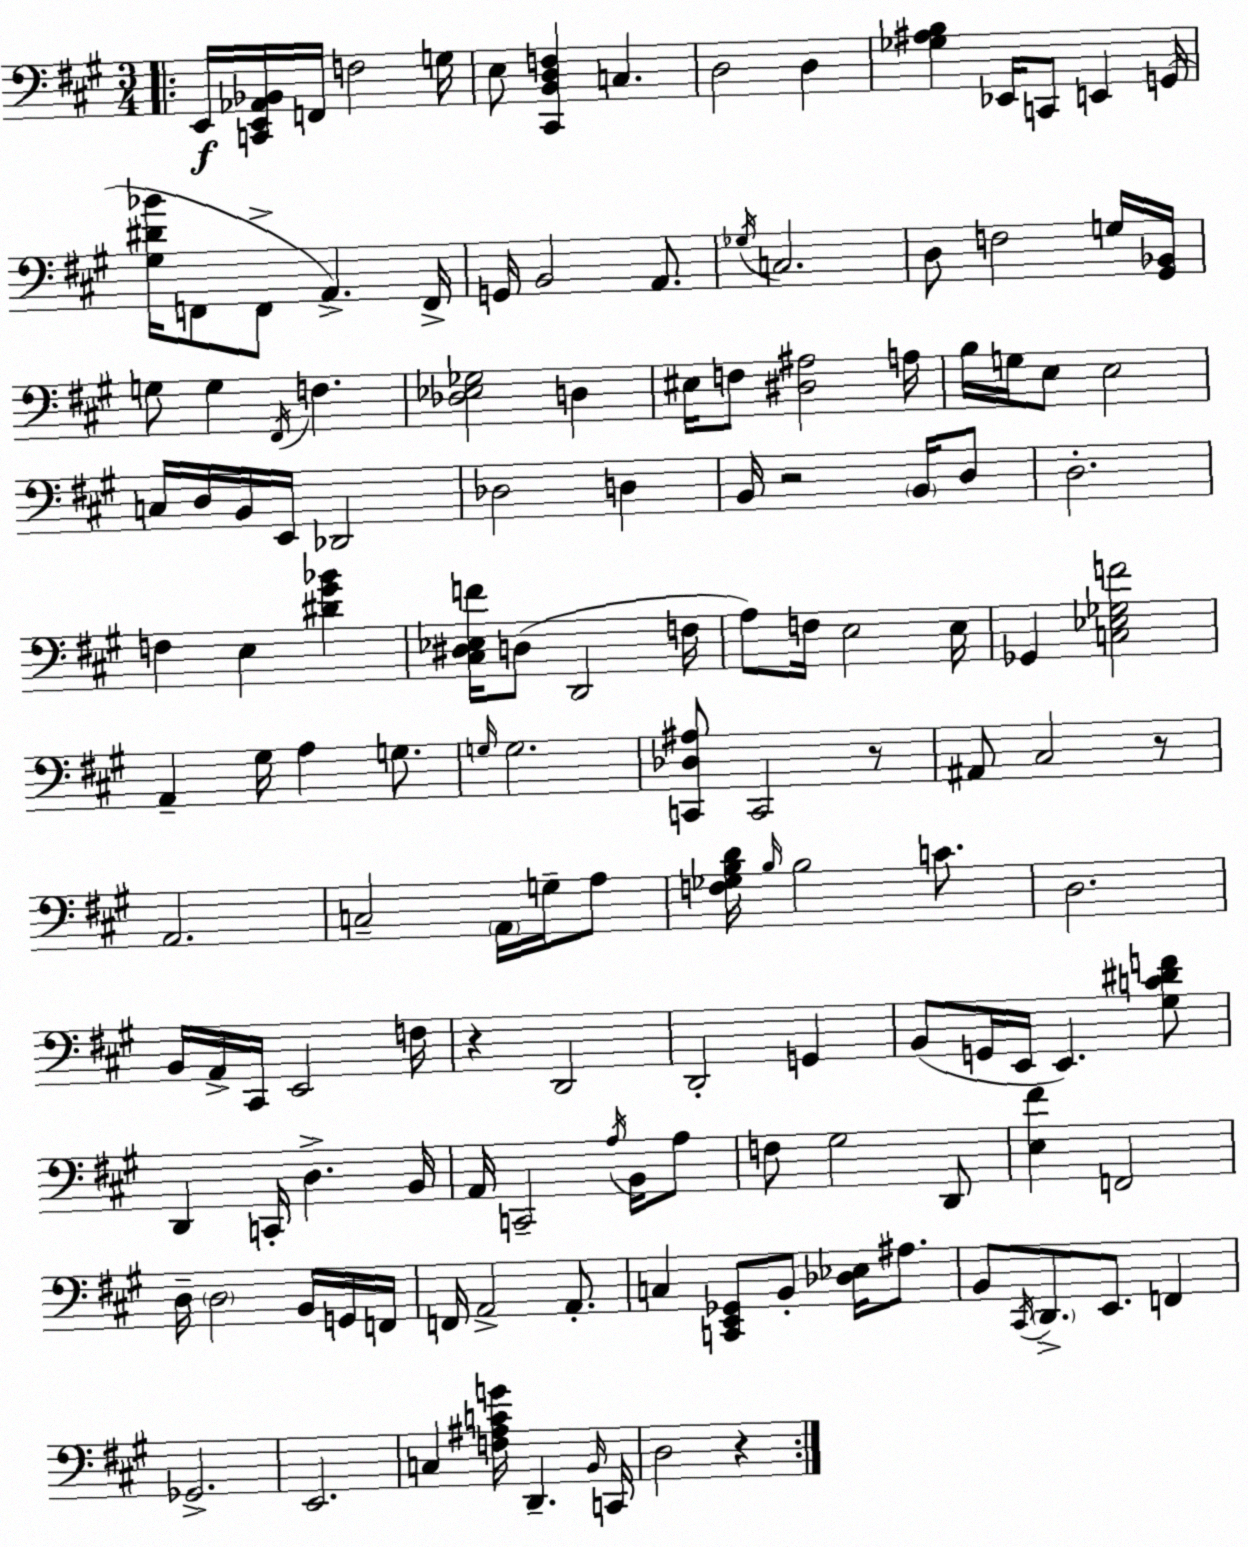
X:1
T:
M:3/4
L:1/8
K:A clef=bass
|: !f!E,,/2 [=C,,E,,_A,,_B,,]/2 =F,,/2 =F,4 =G,/2 | E, [C,,B,,D,=F,]2 =C,3 | D,4 D,2 | [_G,^A,B,]2 _E,,/2 =C,, =E,,2 (=G,,/2 |
[G,^D_B]/2 =F,, !accent!=F,, !accent!A,,3) !accent!=F,,/2 | =G,,/2 B,,4 A,,3/2 | {/_G,/2} =C,6 | D, =F,4 =G,/2 [^G,,_B,,]/2 |
=G, =G,2 {/F,,/2} =F,3 | [_D,_E,_G,]4 =D,2 | ^E,/2 =F, [^D,^A,]4 =A,/2 | B,/2 =G,/2 E, E,4 |
=C,/2 D,/2 B,,/2 E,,/2 _D,,4 | _D,4 =D,2 | B,,/2 z4 B,,/2 D, | .D,6 |
=F,2 E,2 [^DG_B]2 | [C,^D,_E,=F]/2 (=D, =D,,4 =F,/2 | A,) =F,/2 E,4 E,/2 | _G,,2 [=C,_E,_G,=F]4 |
!tenuto!A,,2 G,/2 A,2 =G,3/2 | {=G,/2} =G,6 | [=C,,_D,^A,] =C,,4 z | ^A,, C,4 z |
A,,6 | !tenuto!=C,4 A,,/2 !tenuto!=G,/2 A, | [=F,_G,B,D]/2 {B,/2} B,4 =C3/2 | D,6 |
B,,/2 !accent!A,,/2 C,,/2 E,,4 =F,/2 | z2 D,,4 | .D,,4 =G,,2 | (B,, =G,,/2 E,,/2 E,,3) [^G,=C^D=F] |
D,,2 .=C,,/2 !accent!D,3 B,,/2 | A,,/2 !tenuto!=C,,4 {/A,/2} B,,/2 A, | =F, G,4 D,, | [E,F]2 =F,,4 |
!tenuto!D,/2 D,4 B,,/2 =G,,/2 =F,,/2 | =F,,/2 !accent!A,,4 .A,,3/2 | =C,2 [=C,,E,,_G,,] .B,, [_D,_E,]/2 ^A,3/2 | B,, {/C,,/2} !accent!D,,3/2 E,,3/2 =F,,2 |
!accent!_G,,6 | E,,6 | =C,2 [=F,^A,=C=G]/2 !tenuto!D,,3 {B,,/2} =C,,/2 | D,4 z2 :|